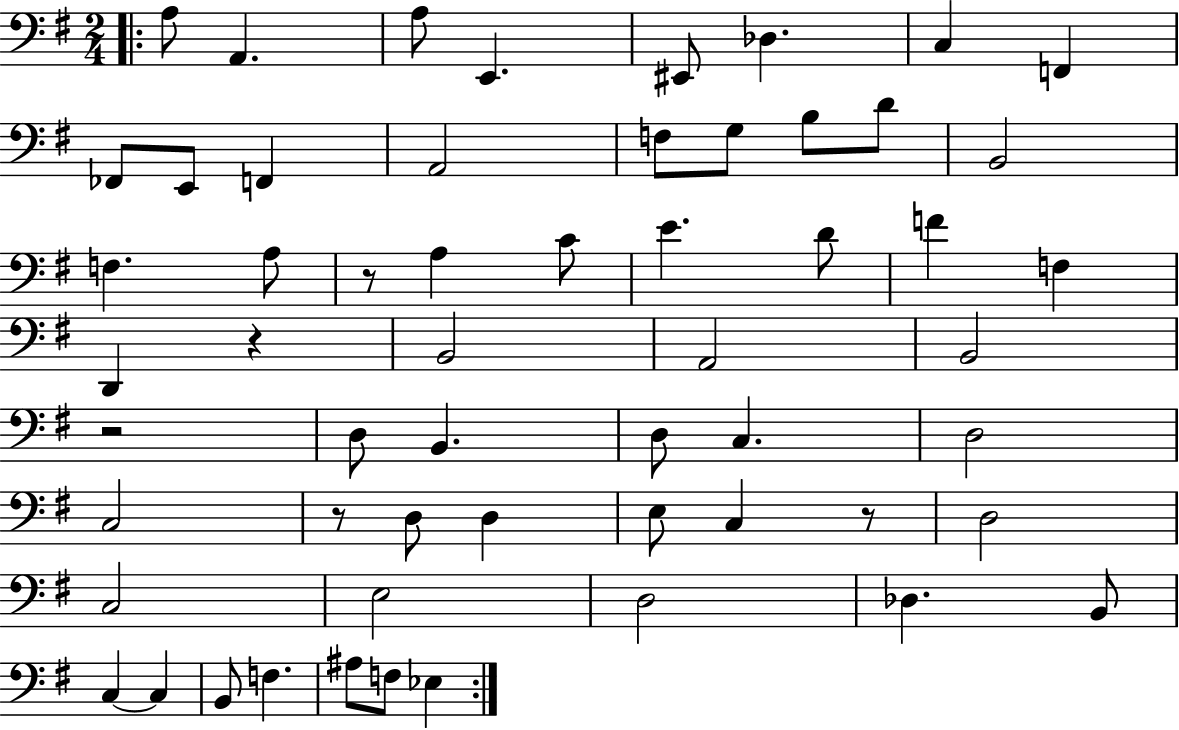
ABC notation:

X:1
T:
M:2/4
L:1/8
K:G clef=bass
|: A, A,,3 | A, E,,3 | ^E,, _D,3 | C,2 =F,,2 |
_F,, E,, =F,,2 | A,,4 | =F, G, B, D | B,,4 |
=F,3 A, | z A,2 C | E3 D | =F2 =F,2 |
D,,2 z2 | B,,4 | A,,4 | B,,4 |
z4 | D, B,,3 | D, C,3 | D,4 |
C,4 | z D, D,2 | E, C,2 z | D,4 |
C,4 | E,4 | D,4 | _D,3 B,, |
C,2- C,2 | B,, =F,3 | ^A, =F, _E,2 :|